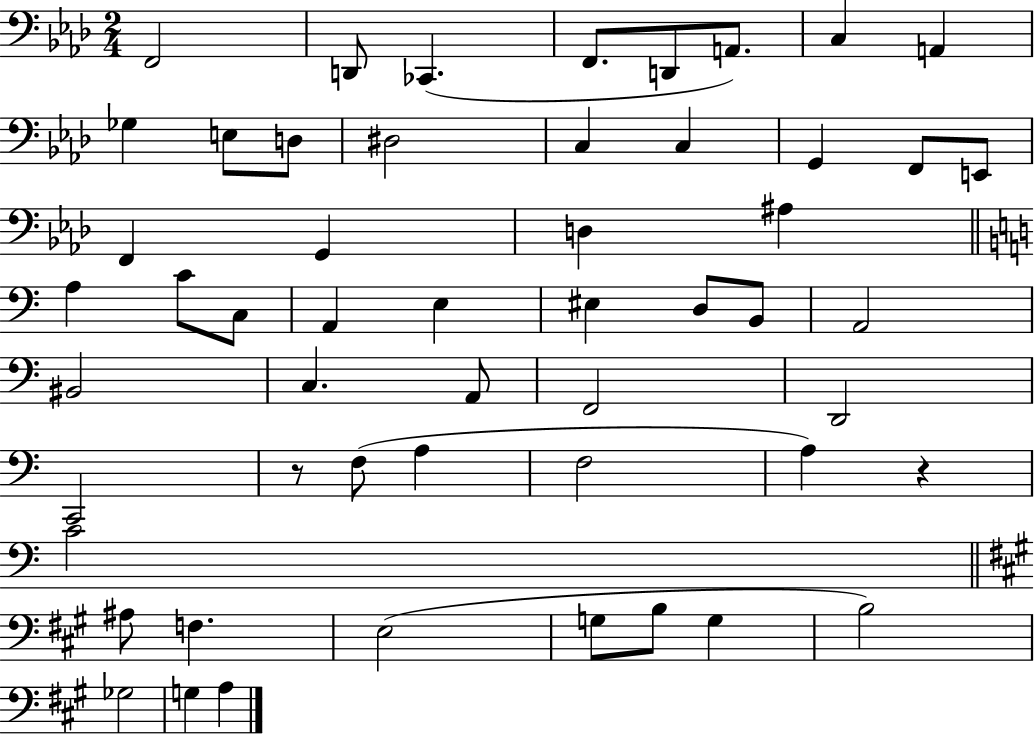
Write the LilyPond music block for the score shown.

{
  \clef bass
  \numericTimeSignature
  \time 2/4
  \key aes \major
  f,2 | d,8 ces,4.( | f,8. d,8 a,8.) | c4 a,4 | \break ges4 e8 d8 | dis2 | c4 c4 | g,4 f,8 e,8 | \break f,4 g,4 | d4 ais4 | \bar "||" \break \key c \major a4 c'8 c8 | a,4 e4 | eis4 d8 b,8 | a,2 | \break bis,2 | c4. a,8 | f,2 | d,2 | \break c,2 | r8 f8( a4 | f2 | a4) r4 | \break c'2 | \bar "||" \break \key a \major ais8 f4. | e2( | g8 b8 g4 | b2) | \break ges2 | g4 a4 | \bar "|."
}